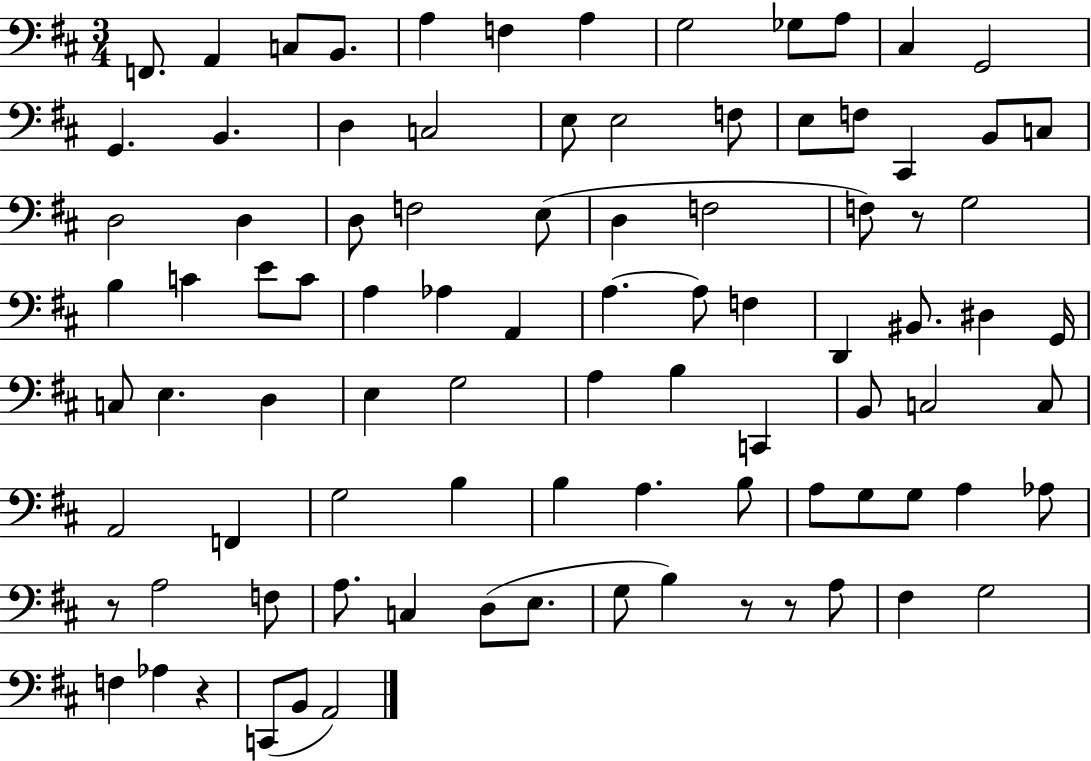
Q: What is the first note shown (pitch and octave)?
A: F2